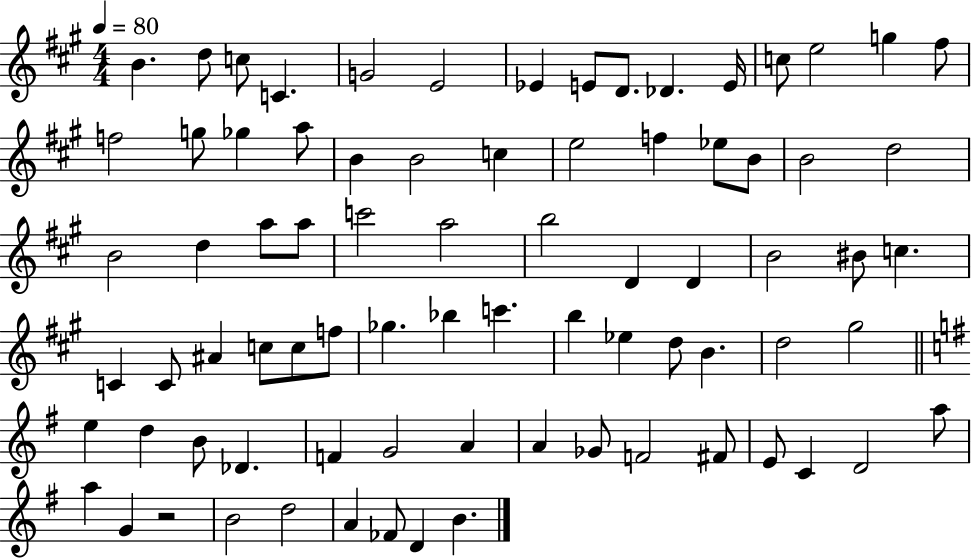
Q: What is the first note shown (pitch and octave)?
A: B4